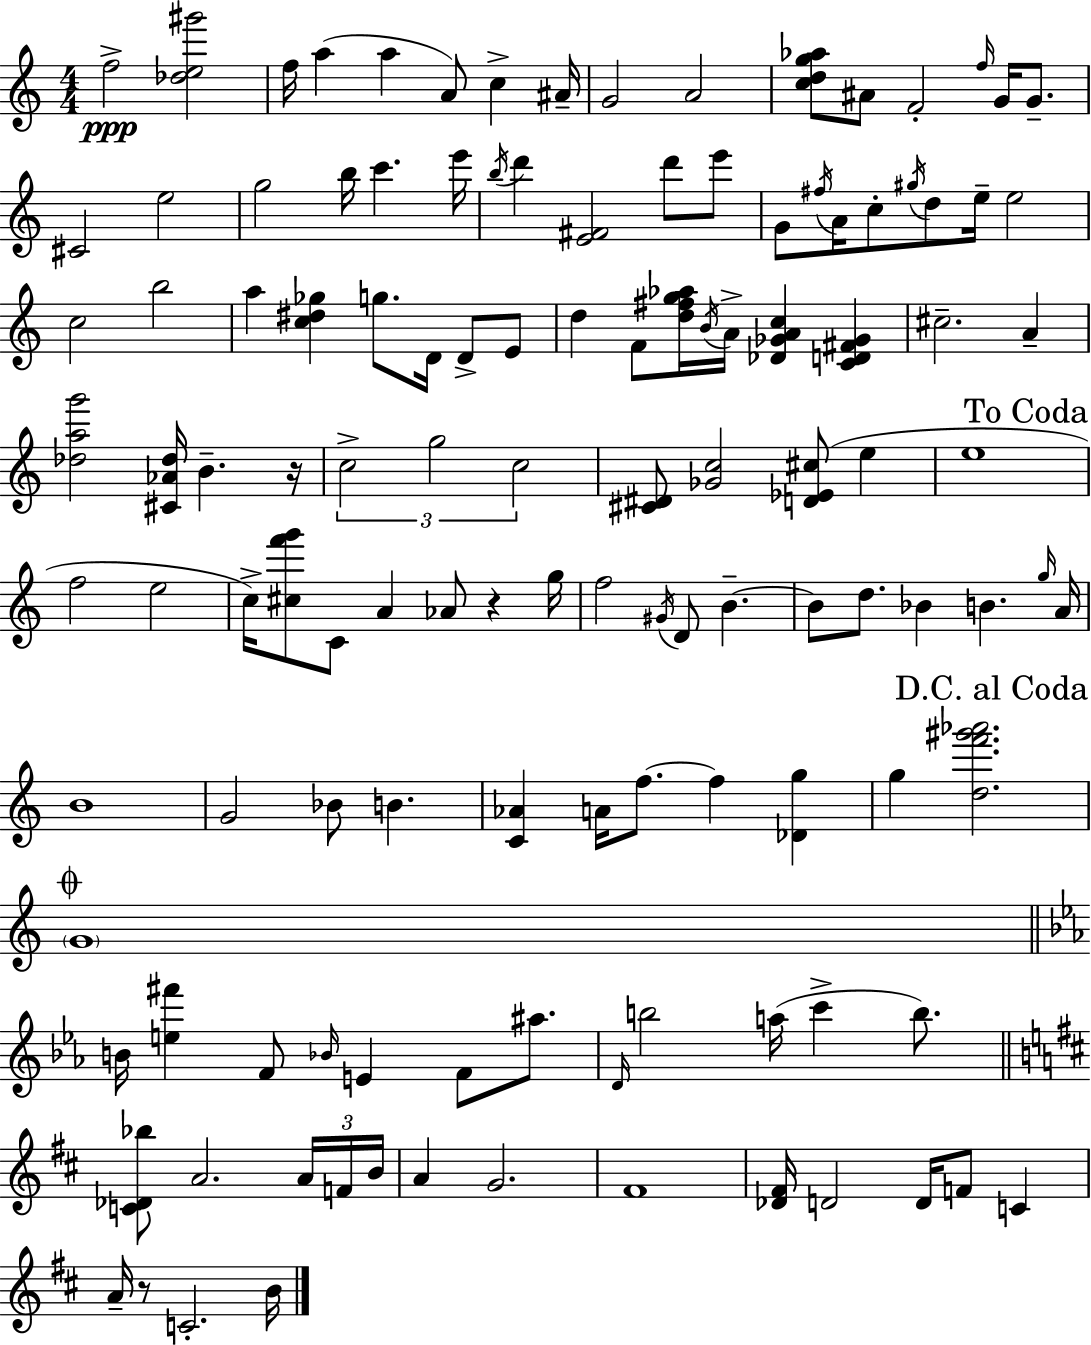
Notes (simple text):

F5/h [Db5,E5,G#6]/h F5/s A5/q A5/q A4/e C5/q A#4/s G4/h A4/h [C5,D5,G5,Ab5]/e A#4/e F4/h {F5/s} G4/s G4/e. C#4/h E5/h G5/h B5/s C6/q. E6/s {B5/s} D6/q [E4,F#4]/h D6/e E6/e G4/e {F#5/s} A4/s C5/e {G#5/s} D5/e E5/s E5/h C5/h B5/h A5/q [C5,D#5,Gb5]/q G5/e. D4/s D4/e E4/e D5/q F4/e [D5,F#5,G5,Ab5]/s {B4/s} A4/s [Db4,Gb4,A4,C5]/q [C4,D4,F#4,Gb4]/q C#5/h. A4/q [Db5,A5,G6]/h [C#4,Ab4,Db5]/s B4/q. R/s 3(C5/h G5/h C5/h) [C#4,D#4]/e [Gb4,C5]/h [D4,Eb4,C#5]/e E5/q E5/w F5/h E5/h C5/s [C#5,F6,G6]/e C4/e A4/q Ab4/e R/q G5/s F5/h {G#4/s} D4/e B4/q. B4/e D5/e. Bb4/q B4/q. {G5/s} A4/s B4/w G4/h Bb4/e B4/q. [C4,Ab4]/q A4/s F5/e. F5/q [Db4,G5]/q G5/q [D5,F6,G#6,Ab6]/h. G4/w B4/s [E5,F#6]/q F4/e {Bb4/s} E4/q F4/e A#5/e. {D4/s} B5/h A5/s C6/q B5/e. [C4,Db4,Bb5]/e A4/h. 3(A4/s F4/s B4/s) A4/q G4/h. F#4/w [Db4,F#4]/s D4/h D4/s F4/e C4/q A4/s R/e C4/h. B4/s